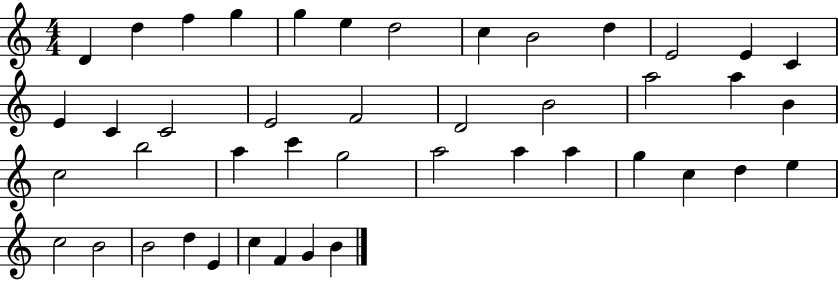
{
  \clef treble
  \numericTimeSignature
  \time 4/4
  \key c \major
  d'4 d''4 f''4 g''4 | g''4 e''4 d''2 | c''4 b'2 d''4 | e'2 e'4 c'4 | \break e'4 c'4 c'2 | e'2 f'2 | d'2 b'2 | a''2 a''4 b'4 | \break c''2 b''2 | a''4 c'''4 g''2 | a''2 a''4 a''4 | g''4 c''4 d''4 e''4 | \break c''2 b'2 | b'2 d''4 e'4 | c''4 f'4 g'4 b'4 | \bar "|."
}